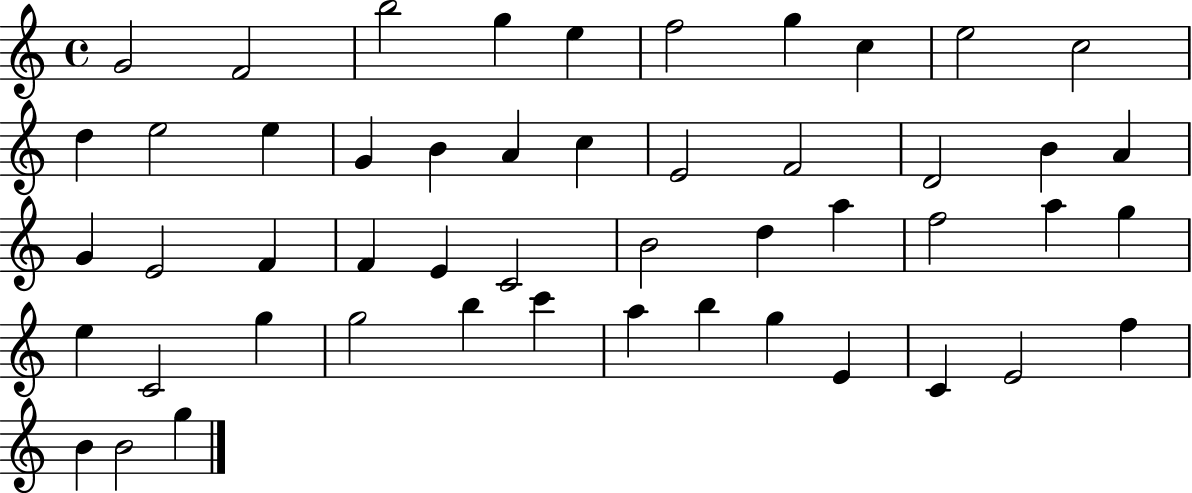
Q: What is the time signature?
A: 4/4